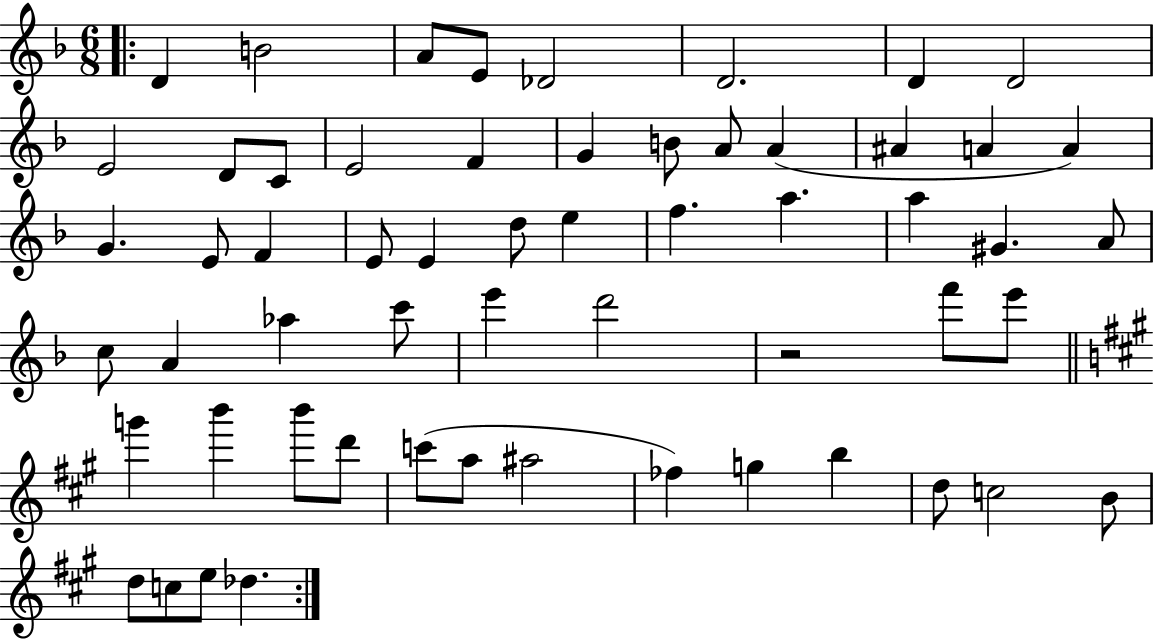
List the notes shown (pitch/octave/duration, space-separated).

D4/q B4/h A4/e E4/e Db4/h D4/h. D4/q D4/h E4/h D4/e C4/e E4/h F4/q G4/q B4/e A4/e A4/q A#4/q A4/q A4/q G4/q. E4/e F4/q E4/e E4/q D5/e E5/q F5/q. A5/q. A5/q G#4/q. A4/e C5/e A4/q Ab5/q C6/e E6/q D6/h R/h F6/e E6/e G6/q B6/q B6/e D6/e C6/e A5/e A#5/h Fb5/q G5/q B5/q D5/e C5/h B4/e D5/e C5/e E5/e Db5/q.